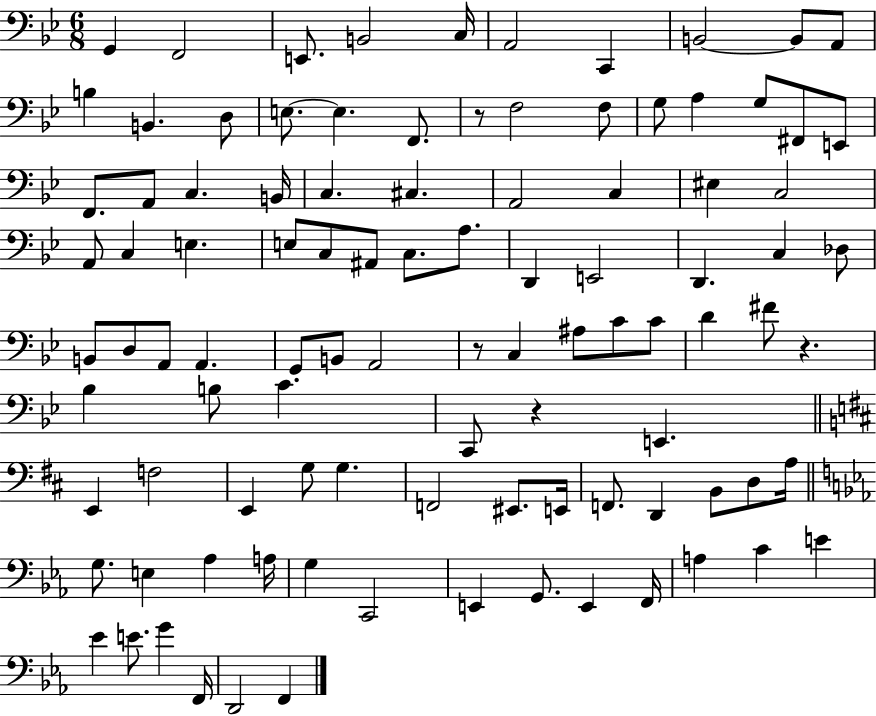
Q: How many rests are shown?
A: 4